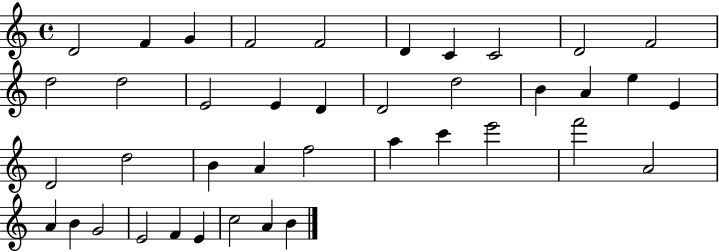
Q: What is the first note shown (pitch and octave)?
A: D4